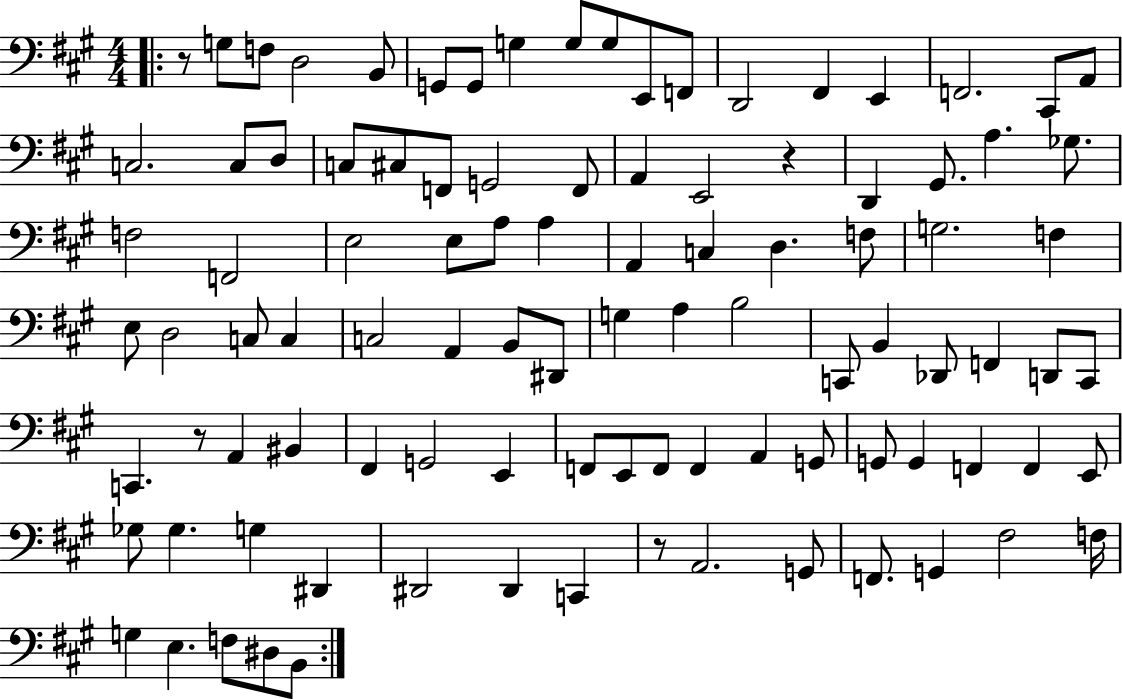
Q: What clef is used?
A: bass